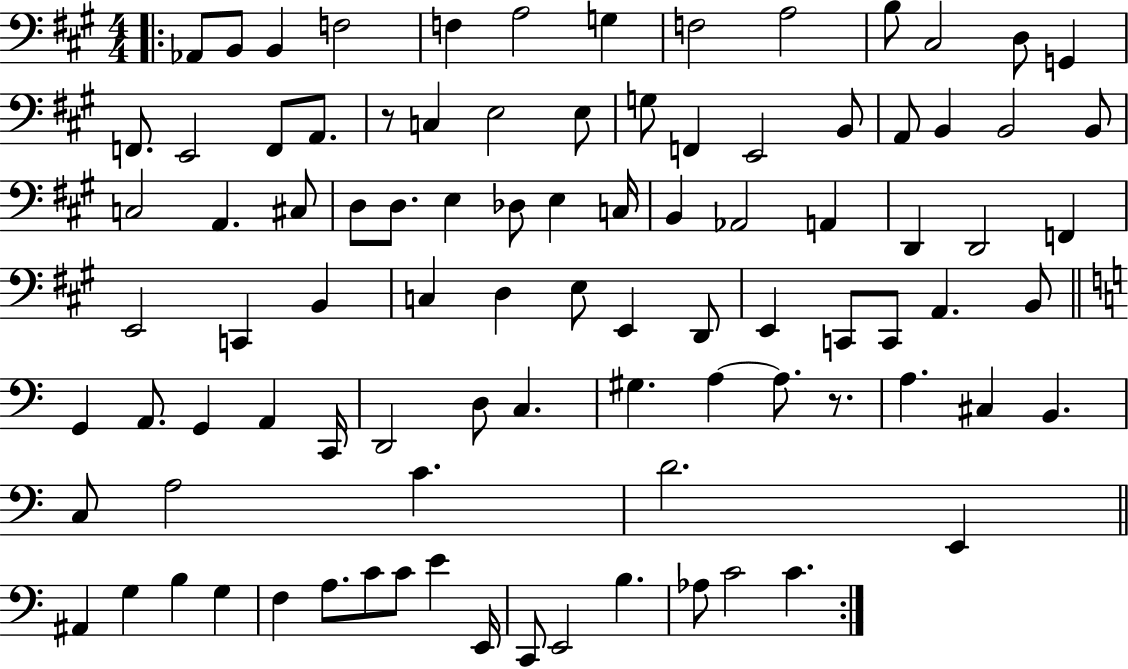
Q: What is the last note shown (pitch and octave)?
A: C4